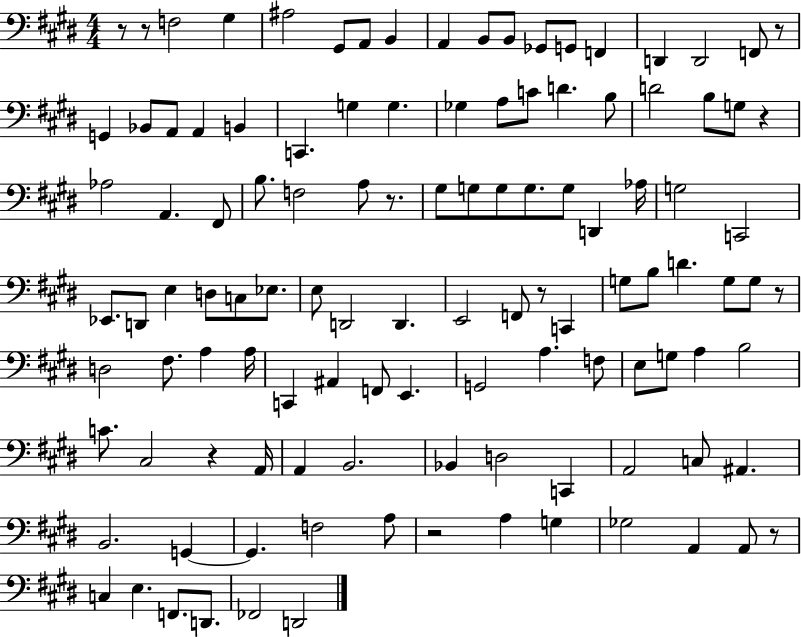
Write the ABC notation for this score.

X:1
T:
M:4/4
L:1/8
K:E clef=bass
z z =F,4 G,2 | ^A,4 G,, =A,, B,,2 | A,,2 B,, B,, _G,, =G,, =F,,2 | =D,,2 =D,,4 =F,, z |
=G,,2 _B,, A,, A,,2 =B,,2 | =C,,3 =G,2 =G,3 | _G,2 A, =C =D3 B, | =D4 B, =G, z2 |
_A,4 =A,,3 F,, | B,3/2 =F,4 A, z3/2 | G, =G, =G, =G,3/2 =G, =D,,2 _A,/2 | =G,4 =C,,4 |
_E,,3/2 =D,, =E,2 =D, =C, _E,3/2 | E, =D,,4 =D,,3 | E,,4 =F,, z =C,,2 | =G, B, =D3 =G, =G, z |
=D,4 F,3/2 A,2 A,/2 | =C,,2 ^A,,2 =F,, E,,3 | =G,,4 A,3 =F, | E, =G, A,2 B,4 |
=C3/2 ^C,4 z2 A,,/2 | A,,2 B,,6 | _B,,2 =D,4 =C,,2 | A,,4 =C, ^A,,3 |
B,,6 =G,,2- | =G,,3 =F,4 A, | z4 A,2 =G,2 | _G,4 A,,2 A,, z |
=C,2 E,3 =F,,3/2 =D,,3/2 | _F,,4 =D,,4 |]